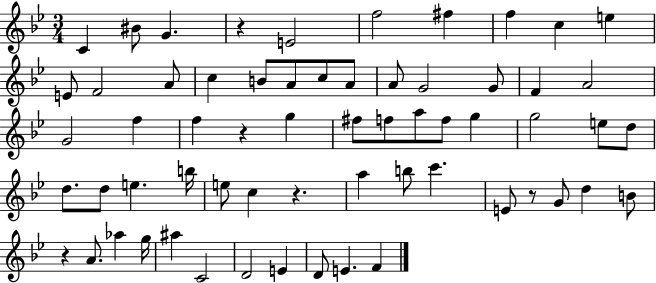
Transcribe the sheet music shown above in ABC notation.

X:1
T:
M:3/4
L:1/8
K:Bb
C2 ^B G3 | z2 =E4 | f4 ^f2 | f2 c2 =e2 |
=E F4 A | c2 =B A c A | A G4 G | F2 A4 |
G4 f2 | f2 z2 g2 | ^f =f a =f g2 | g4 =e d |
d3/2 d =e3 =b/2 | =e c2 z3 | a2 =b c'3 | =E z G d2 =B |
z2 A3/2 _a2 g/2 | ^a2 C4 | D4 =E2 | D =E3 F2 |]